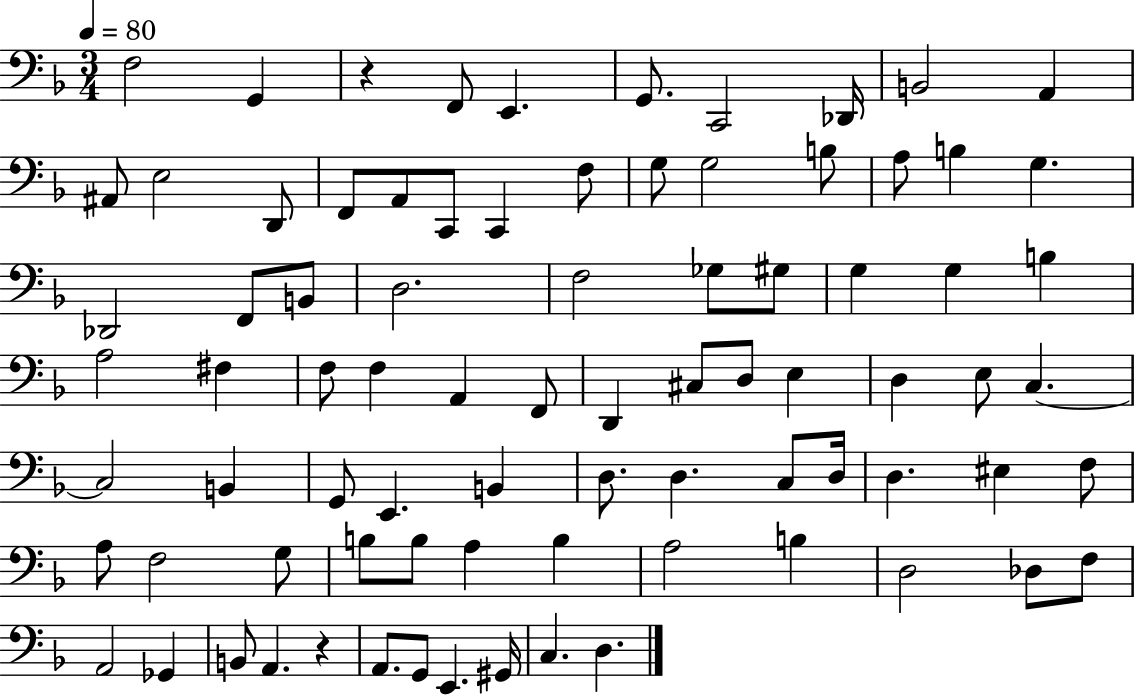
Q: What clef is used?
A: bass